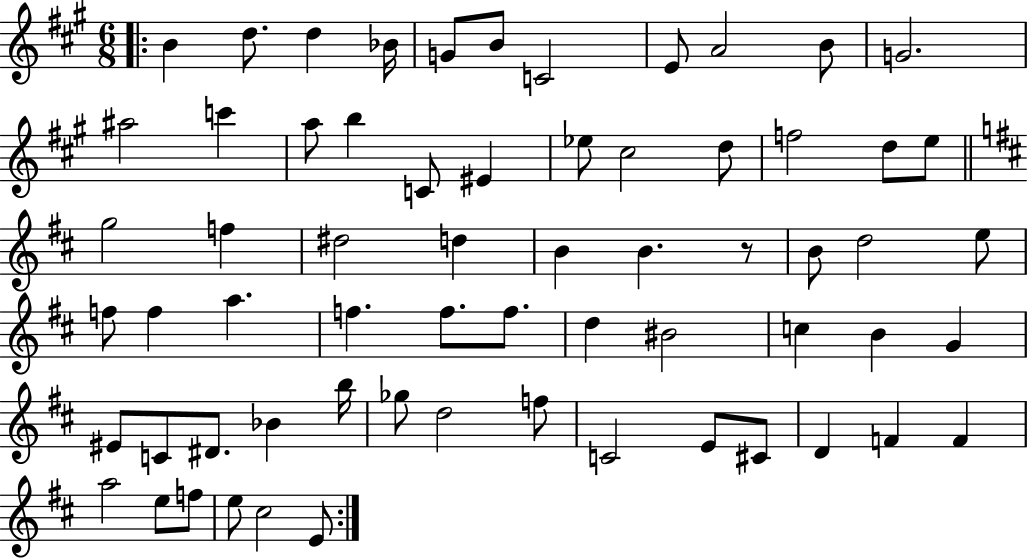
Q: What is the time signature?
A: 6/8